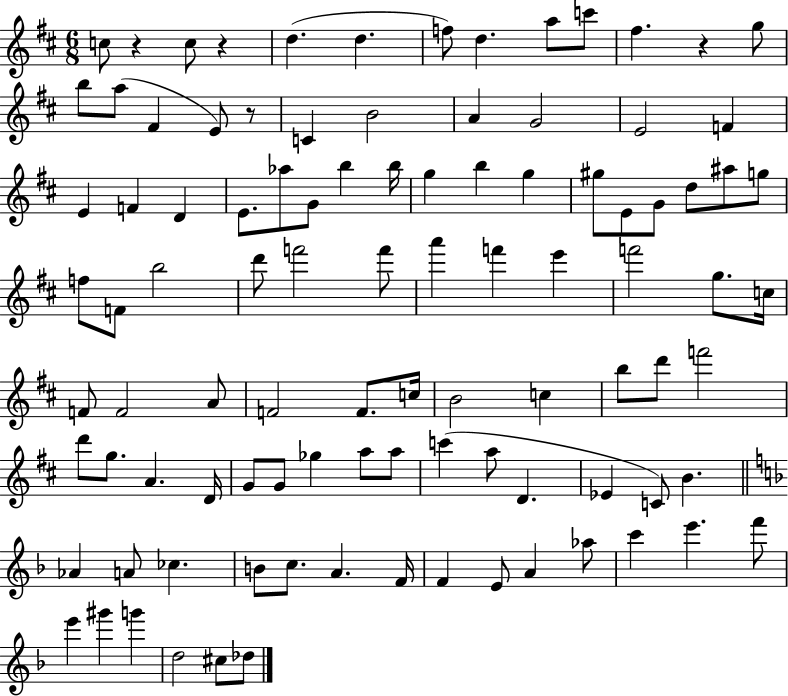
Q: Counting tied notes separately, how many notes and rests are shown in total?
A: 99